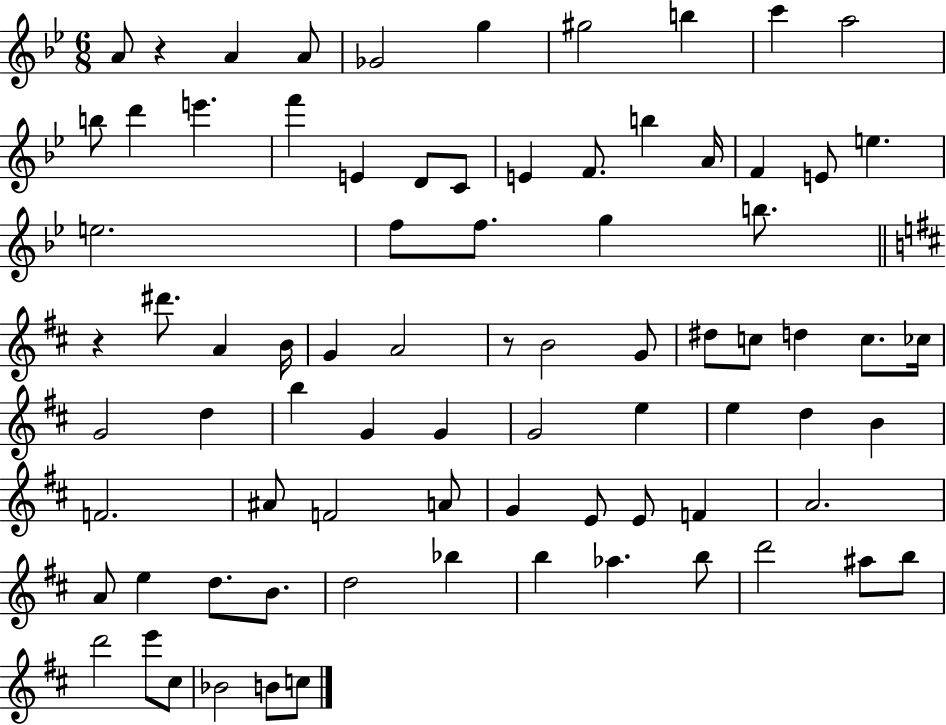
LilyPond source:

{
  \clef treble
  \numericTimeSignature
  \time 6/8
  \key bes \major
  a'8 r4 a'4 a'8 | ges'2 g''4 | gis''2 b''4 | c'''4 a''2 | \break b''8 d'''4 e'''4. | f'''4 e'4 d'8 c'8 | e'4 f'8. b''4 a'16 | f'4 e'8 e''4. | \break e''2. | f''8 f''8. g''4 b''8. | \bar "||" \break \key d \major r4 dis'''8. a'4 b'16 | g'4 a'2 | r8 b'2 g'8 | dis''8 c''8 d''4 c''8. ces''16 | \break g'2 d''4 | b''4 g'4 g'4 | g'2 e''4 | e''4 d''4 b'4 | \break f'2. | ais'8 f'2 a'8 | g'4 e'8 e'8 f'4 | a'2. | \break a'8 e''4 d''8. b'8. | d''2 bes''4 | b''4 aes''4. b''8 | d'''2 ais''8 b''8 | \break d'''2 e'''8 cis''8 | bes'2 b'8 c''8 | \bar "|."
}